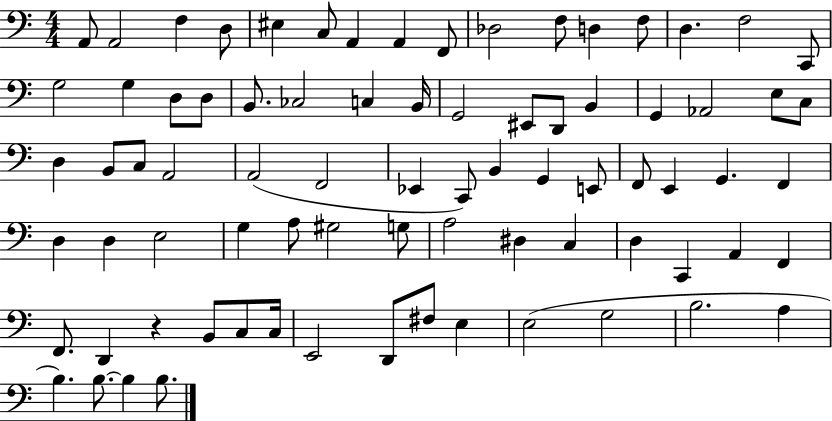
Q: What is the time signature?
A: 4/4